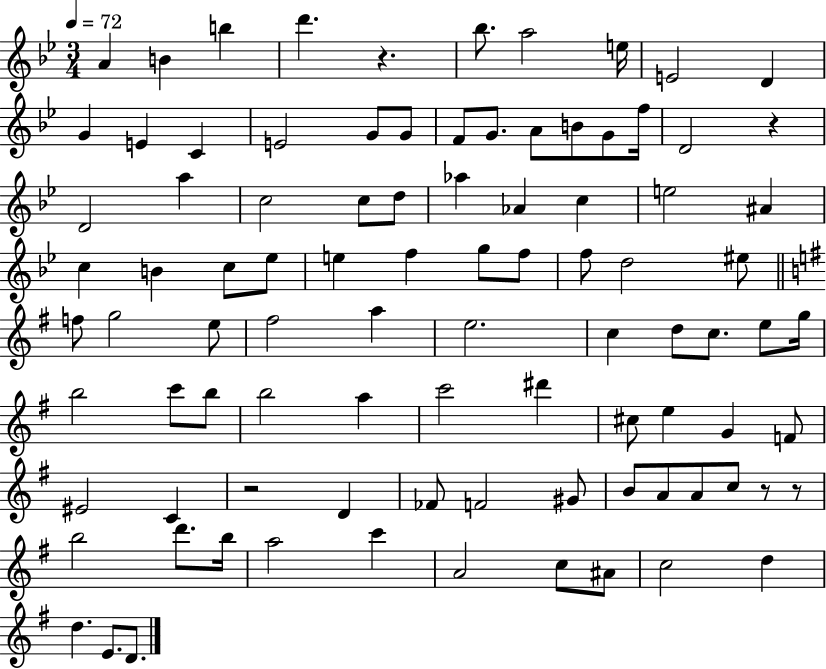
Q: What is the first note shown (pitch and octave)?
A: A4